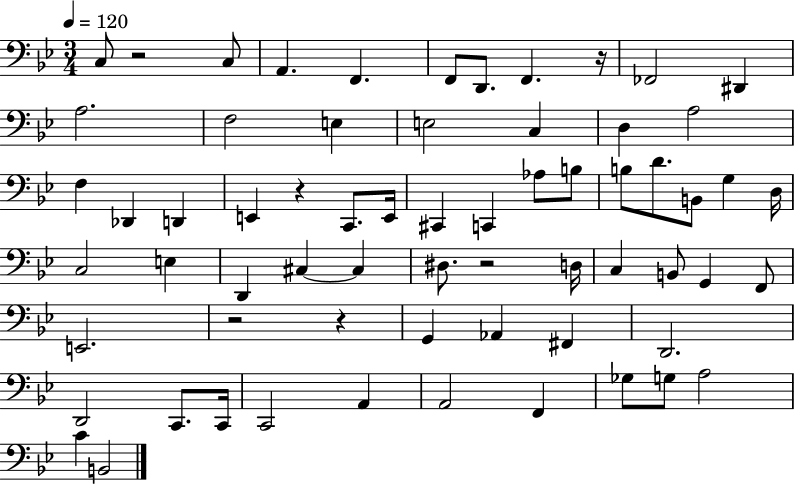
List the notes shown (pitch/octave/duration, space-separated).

C3/e R/h C3/e A2/q. F2/q. F2/e D2/e. F2/q. R/s Fb2/h D#2/q A3/h. F3/h E3/q E3/h C3/q D3/q A3/h F3/q Db2/q D2/q E2/q R/q C2/e. E2/s C#2/q C2/q Ab3/e B3/e B3/e D4/e. B2/e G3/q D3/s C3/h E3/q D2/q C#3/q C#3/q D#3/e. R/h D3/s C3/q B2/e G2/q F2/e E2/h. R/h R/q G2/q Ab2/q F#2/q D2/h. D2/h C2/e. C2/s C2/h A2/q A2/h F2/q Gb3/e G3/e A3/h C4/q B2/h